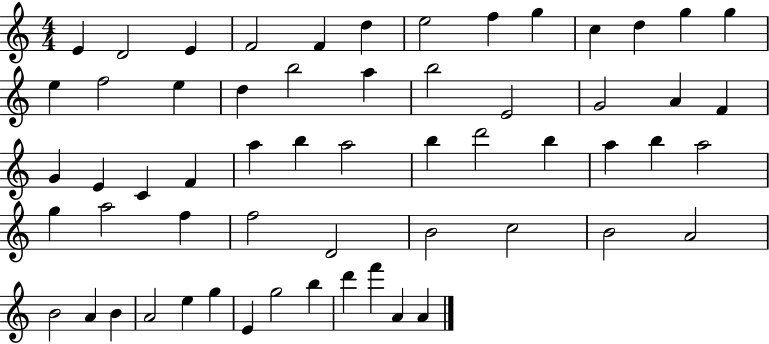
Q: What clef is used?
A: treble